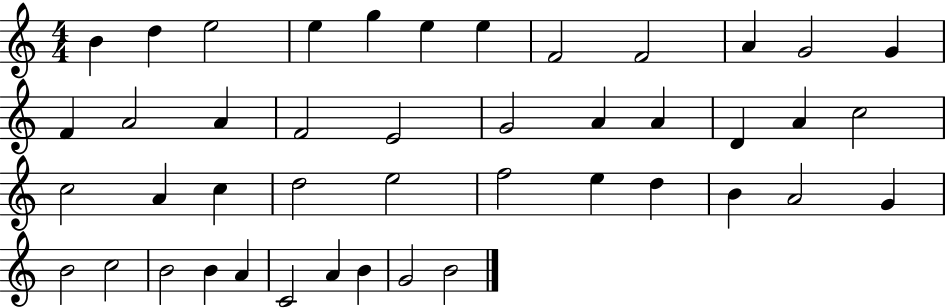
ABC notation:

X:1
T:
M:4/4
L:1/8
K:C
B2 d2 e4 | e2 g2 e2 e2 | F4 F4 | A2 G4 G2 |
F2 A4 A2 | F4 E4 | G4 A2 A2 | D2 A2 c4 |
c4 A2 c2 | d4 e4 | f4 e2 d2 | B2 A4 G2 |
B4 c4 | B4 B2 A2 | C4 A2 B2 | G4 B4 |]